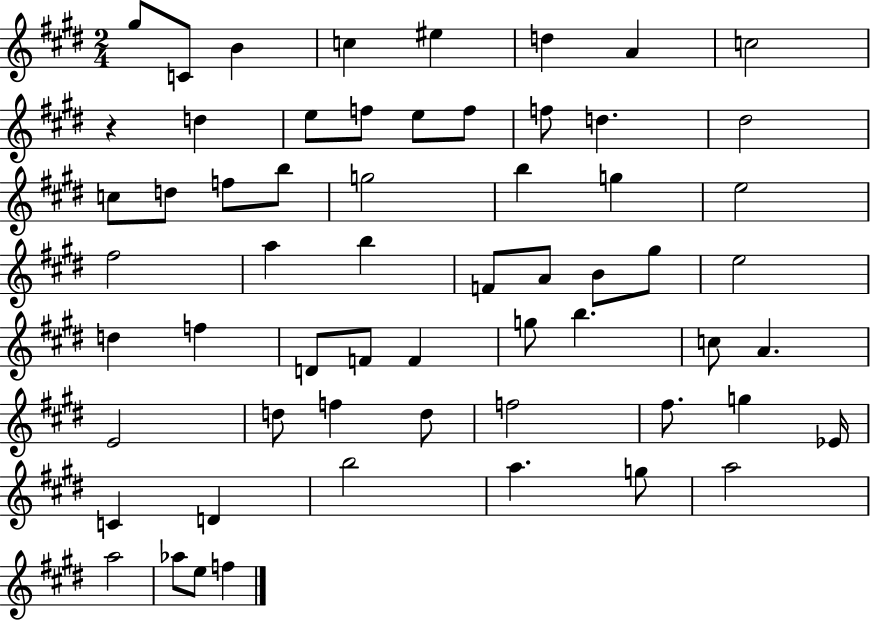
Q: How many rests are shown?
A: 1